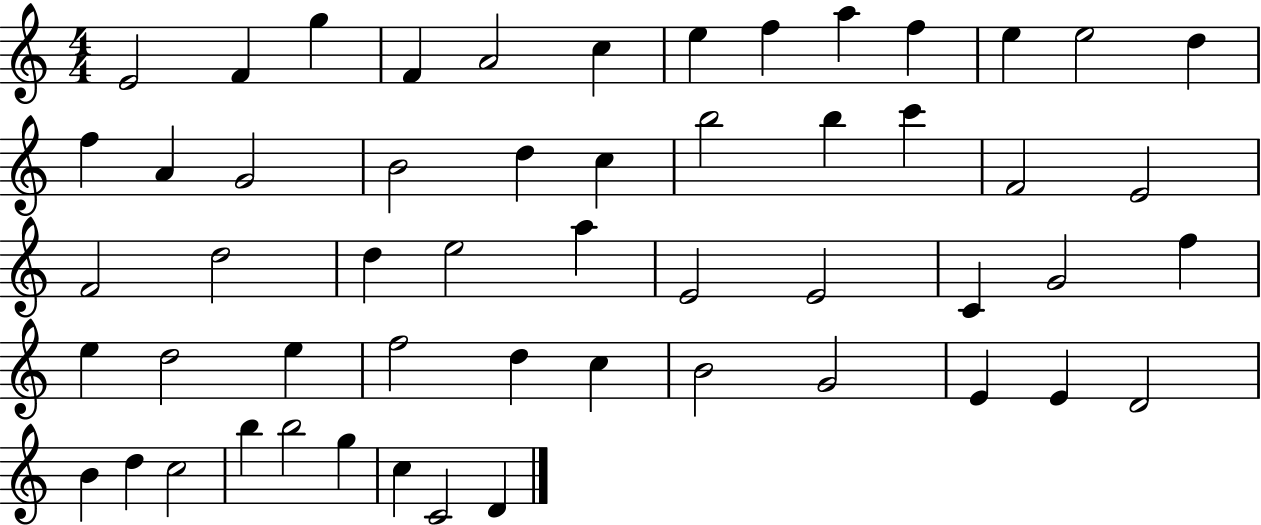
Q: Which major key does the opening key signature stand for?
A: C major